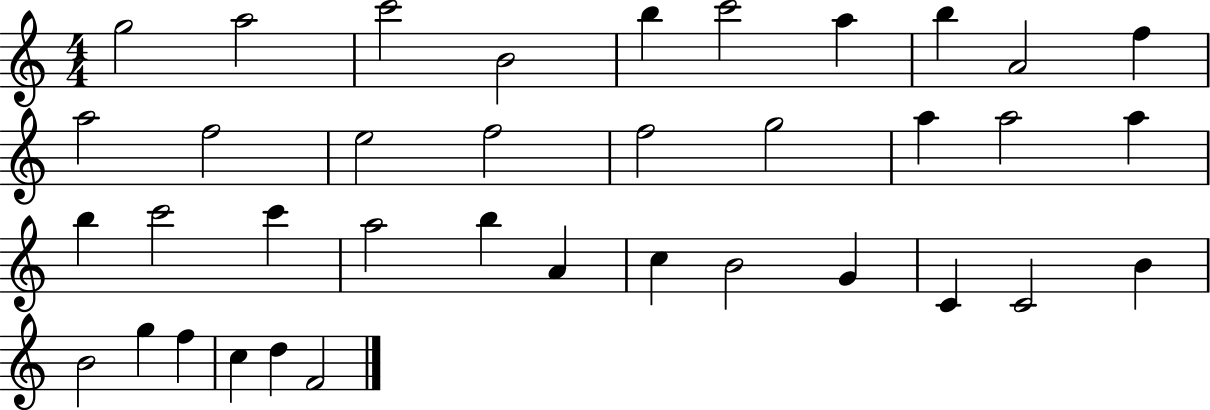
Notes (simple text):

G5/h A5/h C6/h B4/h B5/q C6/h A5/q B5/q A4/h F5/q A5/h F5/h E5/h F5/h F5/h G5/h A5/q A5/h A5/q B5/q C6/h C6/q A5/h B5/q A4/q C5/q B4/h G4/q C4/q C4/h B4/q B4/h G5/q F5/q C5/q D5/q F4/h